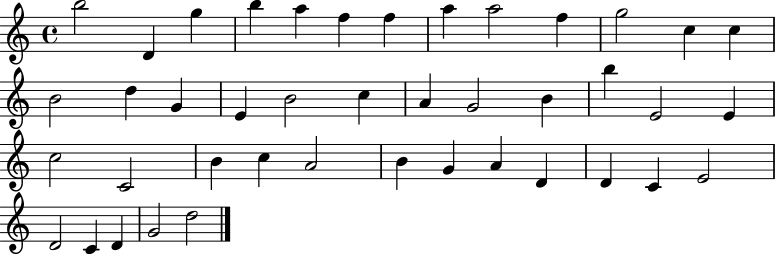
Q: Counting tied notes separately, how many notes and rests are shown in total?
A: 42